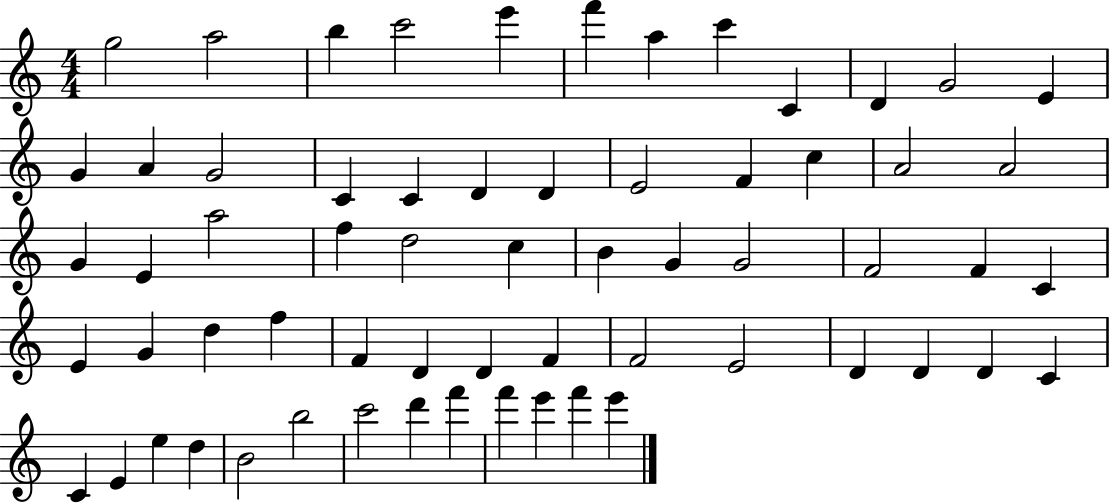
X:1
T:
M:4/4
L:1/8
K:C
g4 a4 | b2 c'4 e'2 | f'2 a2 c'2 C2 | D2 G4 E2 |
G2 A2 G4 | C2 C2 D2 D2 | E4 F2 c2 | A4 A4 |
G2 E2 a4 | f2 d4 c2 | B2 G2 G4 | F4 F2 C2 |
E2 G2 d2 f2 | F2 D2 D2 F2 | F4 E4 | D2 D2 D2 C2 |
C2 E2 e2 d2 | B4 b4 | c'4 d'2 f'2 | f'2 e'2 f'2 e'2 |]